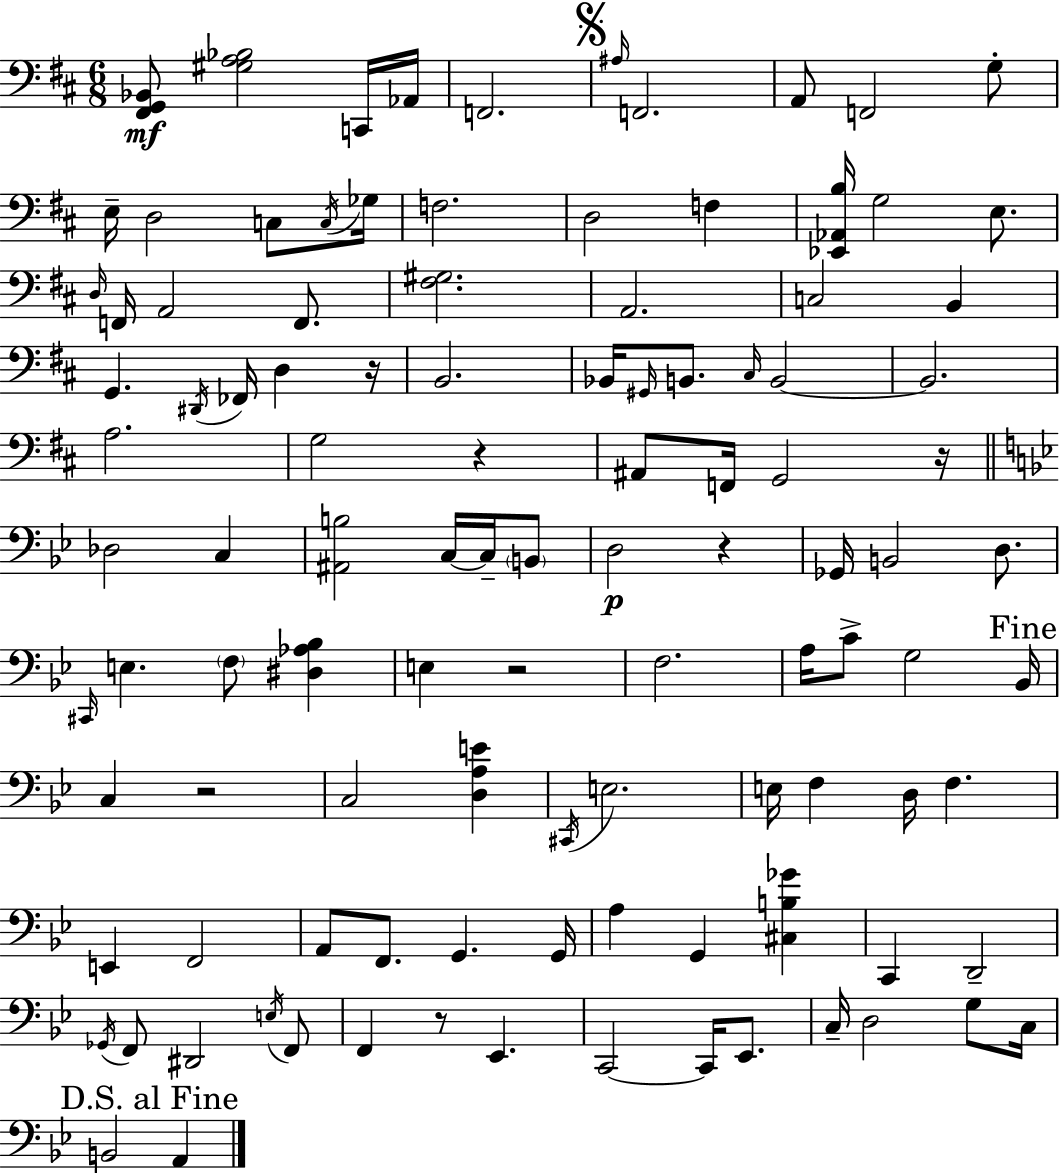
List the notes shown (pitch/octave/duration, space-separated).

[F#2,G2,Bb2]/e [G#3,A3,Bb3]/h C2/s Ab2/s F2/h. {A#3/s} F2/h. A2/e F2/h G3/e E3/s D3/h C3/e {C3/s} Gb3/s F3/h. D3/h F3/q [Eb2,Ab2,B3]/s G3/h E3/e. {D3/s} F2/s A2/h F2/e. [F#3,G#3]/h. A2/h. C3/h B2/q G2/q. {D#2/s} Fb2/s D3/q R/s B2/h. Bb2/s {G#2/s} B2/e. {C#3/s} B2/h B2/h. A3/h. G3/h R/q A#2/e F2/s G2/h R/s Db3/h C3/q [A#2,B3]/h C3/s C3/s B2/e D3/h R/q Gb2/s B2/h D3/e. {C#2/s} E3/q. F3/e [D#3,Ab3,Bb3]/q E3/q R/h F3/h. A3/s C4/e G3/h Bb2/s C3/q R/h C3/h [D3,A3,E4]/q {C#2/s} E3/h. E3/s F3/q D3/s F3/q. E2/q F2/h A2/e F2/e. G2/q. G2/s A3/q G2/q [C#3,B3,Gb4]/q C2/q D2/h {Gb2/s} F2/e D#2/h {E3/s} F2/e F2/q R/e Eb2/q. C2/h C2/s Eb2/e. C3/s D3/h G3/e C3/s B2/h A2/q